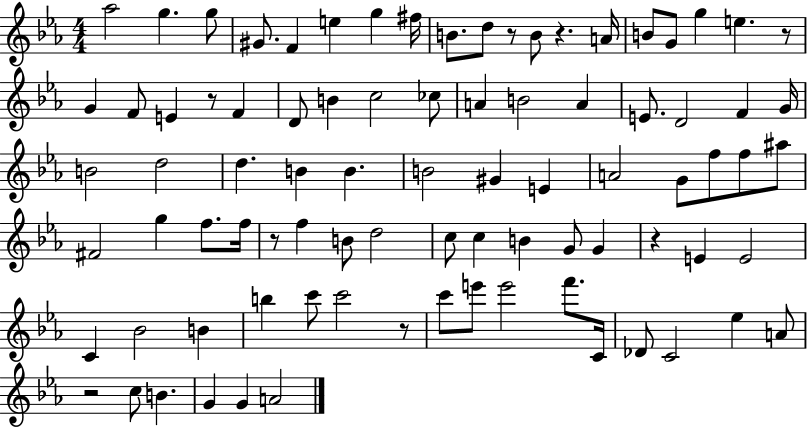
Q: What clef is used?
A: treble